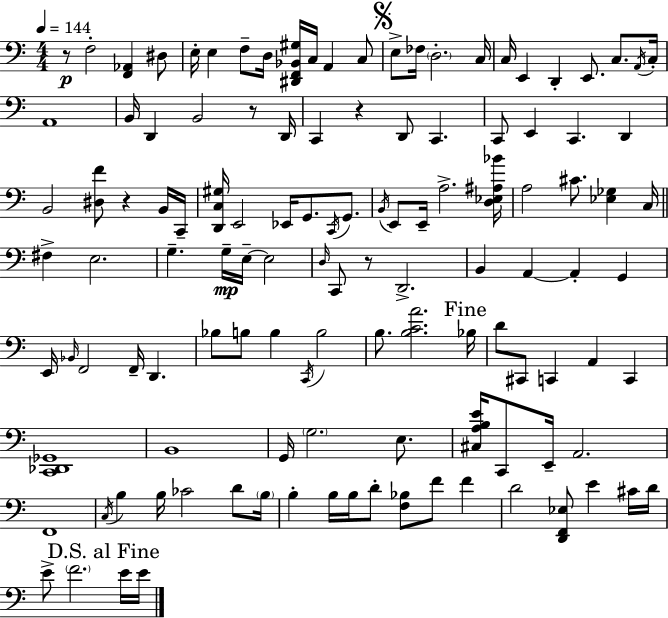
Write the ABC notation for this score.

X:1
T:
M:4/4
L:1/8
Q:1/4=144
K:C clef=bass
!p!z .F,4 [F,,_A,,]2 ^D, | .E,/2 E,2 !tenuto!F, D,/2 [^D,,F,,_B,,^G,]/2 C,/2 A,,2 C, !segno!| !accent!E, _F,/2 .D,6 C,/2 | C,/2 E,,2 .D,,2 E,,3/2 C,3/2 {/A,,/2} .C,/2 |
A,,8 | B,,/2 D,,2 B,,4 z D,,/2 | C,,2 z2 D,, C,,3 | C,, E,,2 C,,3 D,,2 |
B,,4 [^D,F] z2 B,,/2 !tenuto!C,,/2 | [D,,C,^G,]/2 E,,4 _E,,/2 =G,,3/2 {/C,,/2} =G,,3/2 | {/B,,/2} E,, !tenuto!E,,/2 !accent!A,6 [D,_E,^A,_B]/2 | A,4 ^C3/2 [_E,_G,]2 =C,/2 ||
K:C clef=bass
!accent!^F,2 E,6 | !tenuto!G,3 !mp!!tenuto!G,/2 !tenuto!E,/2- E,4 | {D,/2} C,, z !accent!D,,6 | B,,2 A,,2- .A,,2 G,,2 |
E,,/2 {_B,,/2} F,,4 !tenuto!F,,/2 D,,3 | _B, =B, =B,2 {/C,,/2} =B,4 | B,3/2 [B,CA]6 _B,/2 "^Fine"| D ^C,, =C,,2 A,,2 =C,,2 |
[C,,_D,,_G,,]8 | B,,8 | G,,/2 G,6 E,3/2 | [^C,A,B,E]/2 =C,, !tenuto!E,,/2 A,,6 |
F,,8 | {/C,/2} B,2 B,/2 _C4 D B,/2 | .B,2 B,/2 B,/2 .D [F,_B,] F F2 | D4 [D,,F,,_E,] =E2 ^C/2 D/2 |
!accent!E F6 E/2 E/2 "^D.S. al Fine"|]